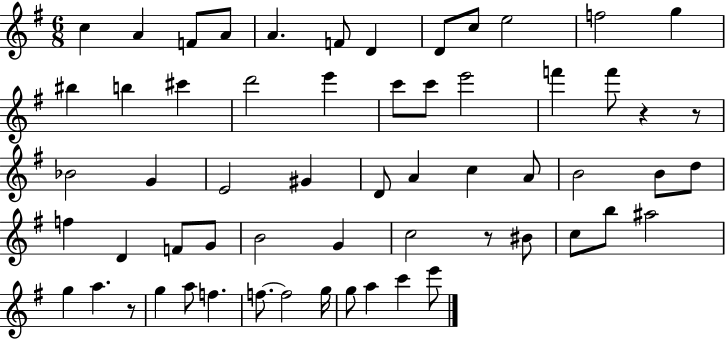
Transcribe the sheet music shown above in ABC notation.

X:1
T:
M:6/8
L:1/8
K:G
c2 A2 =F A | A3 =F D2 | D c e4 | =f4 g2 |
^b2 =b2 ^c'2 | d'4 e'2 | c' c' e'4 | =f'2 =f' z2 z |
_B4 G2 | E4 ^G2 | D A2 c2 A | B4 B d |
=f2 D2 =F G | B4 G2 | c4 z ^B | c b ^a4 |
g2 a3 z | g2 a =f3 | =f3/2- =f4 g/2 | g a2 c'2 e' |]